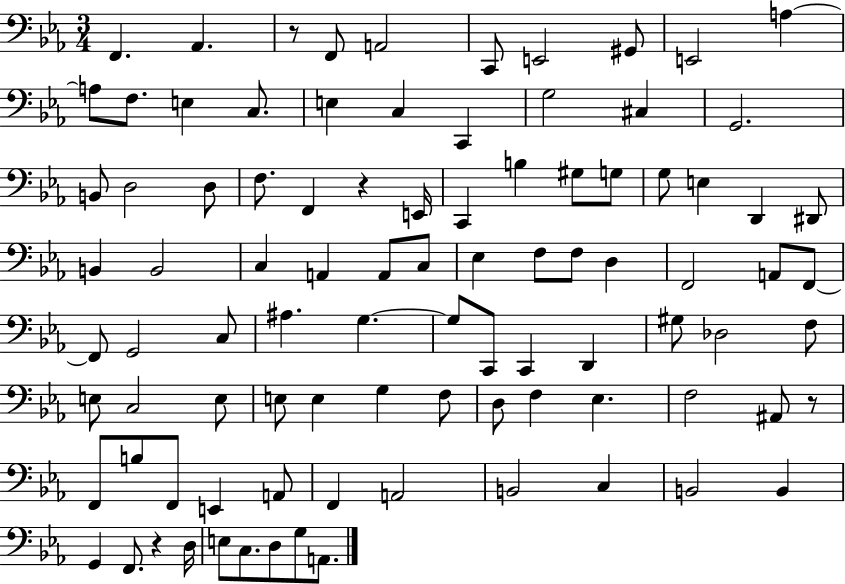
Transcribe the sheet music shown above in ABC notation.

X:1
T:
M:3/4
L:1/8
K:Eb clef=bass
F,,3 A,,3 | z F,, =A,,4 | C,, =E,,4 ^G,, | =E,,4 =A,2- |
=A, F,3/2 =E,2 C,3/2 | =E,2 C,2 C,,2 | G,4 ^C,2 | G,,6 |
=B,, D,4 D, | F,3/2 F,,2 z2 =E,,/2 | C,,2 =B,2 ^G, =G, | G, =E,2 D,,2 ^D,, |
=B,,2 =B,,4 | C,2 =A,,2 =A,, C, | E,2 F, F, D,2 | F,,4 =A,, F,,- |
F,, G,,4 C, | ^A,3 G,3- | G, C,, C,,2 D,,2 | ^G, _D,4 F, |
=E, C,4 =E, | =E, =E,2 G,2 F, | D, F,2 E,3 | F,4 ^A,, z |
F,, =B, F,, =E,,2 =A,, | F,,2 =A,,4 | =B,,4 C,2 | =B,,4 =B,,2 |
G,,2 F,,3/2 z2 D,/2 | =E, C,3/2 D, G, =A,,3/2 |]